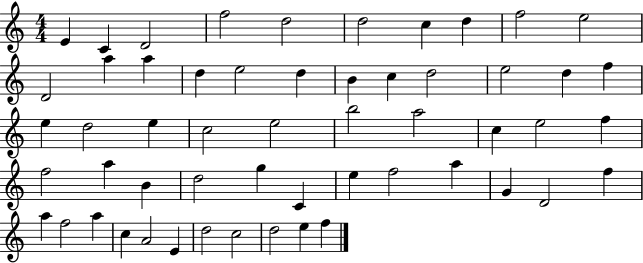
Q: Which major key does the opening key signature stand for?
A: C major